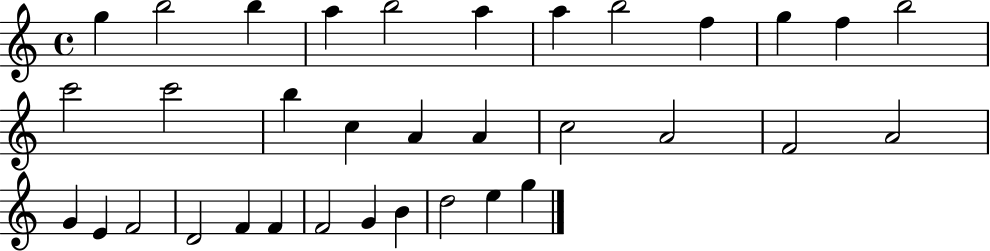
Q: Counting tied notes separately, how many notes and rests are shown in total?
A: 34